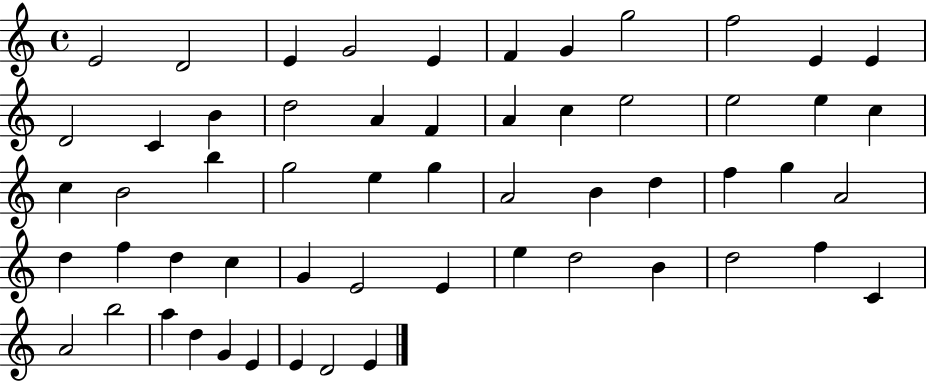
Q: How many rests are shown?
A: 0